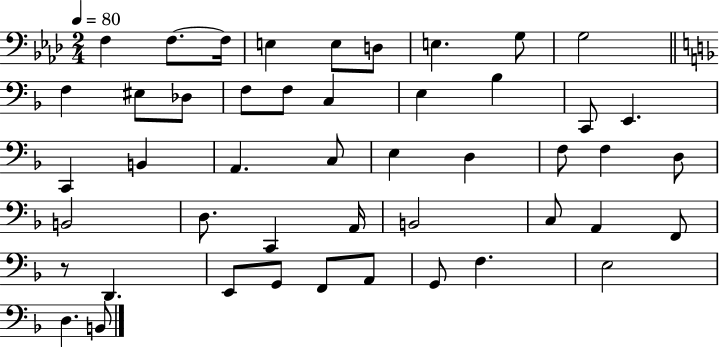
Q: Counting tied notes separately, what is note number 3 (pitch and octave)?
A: F3